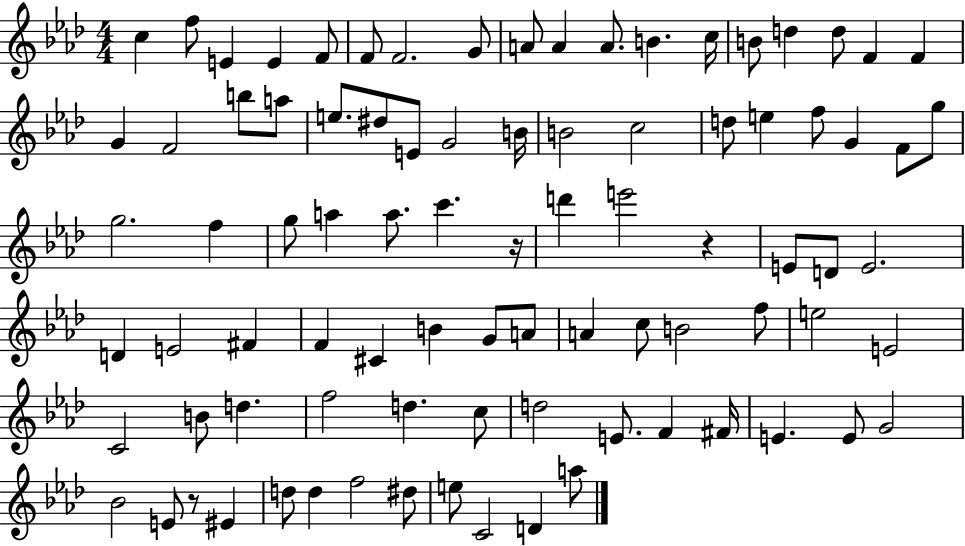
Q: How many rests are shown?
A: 3